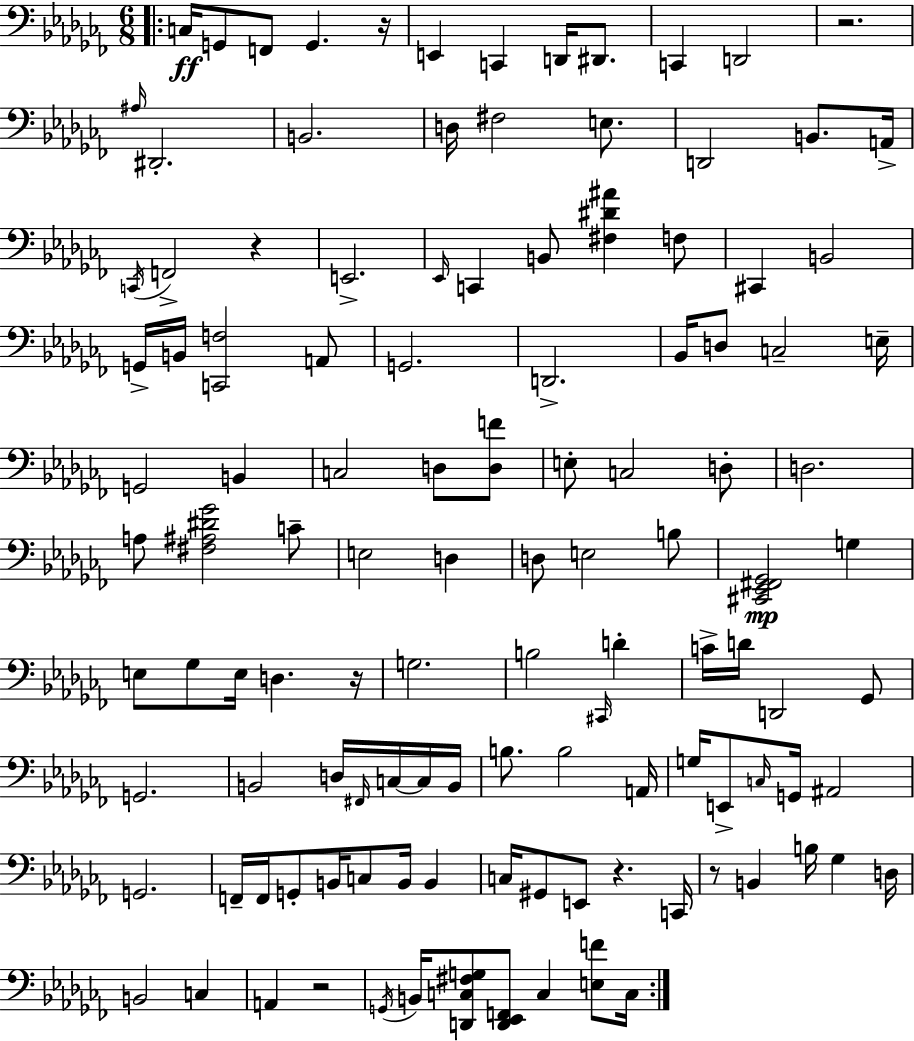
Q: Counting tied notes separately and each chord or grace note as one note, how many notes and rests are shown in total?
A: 118